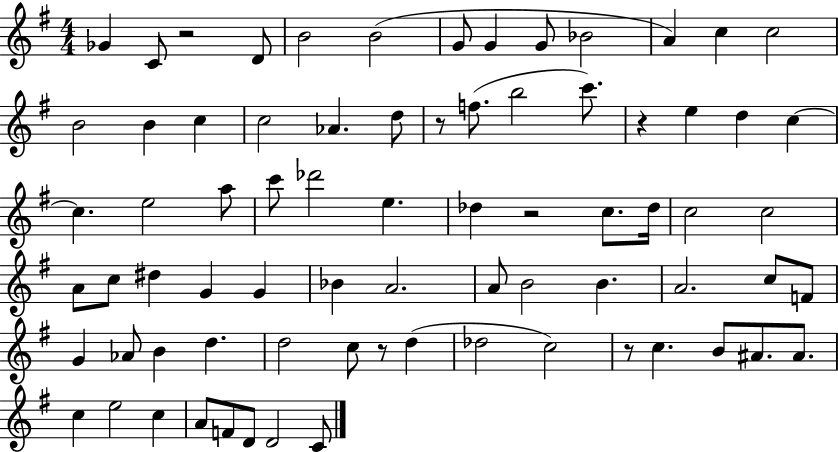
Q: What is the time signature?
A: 4/4